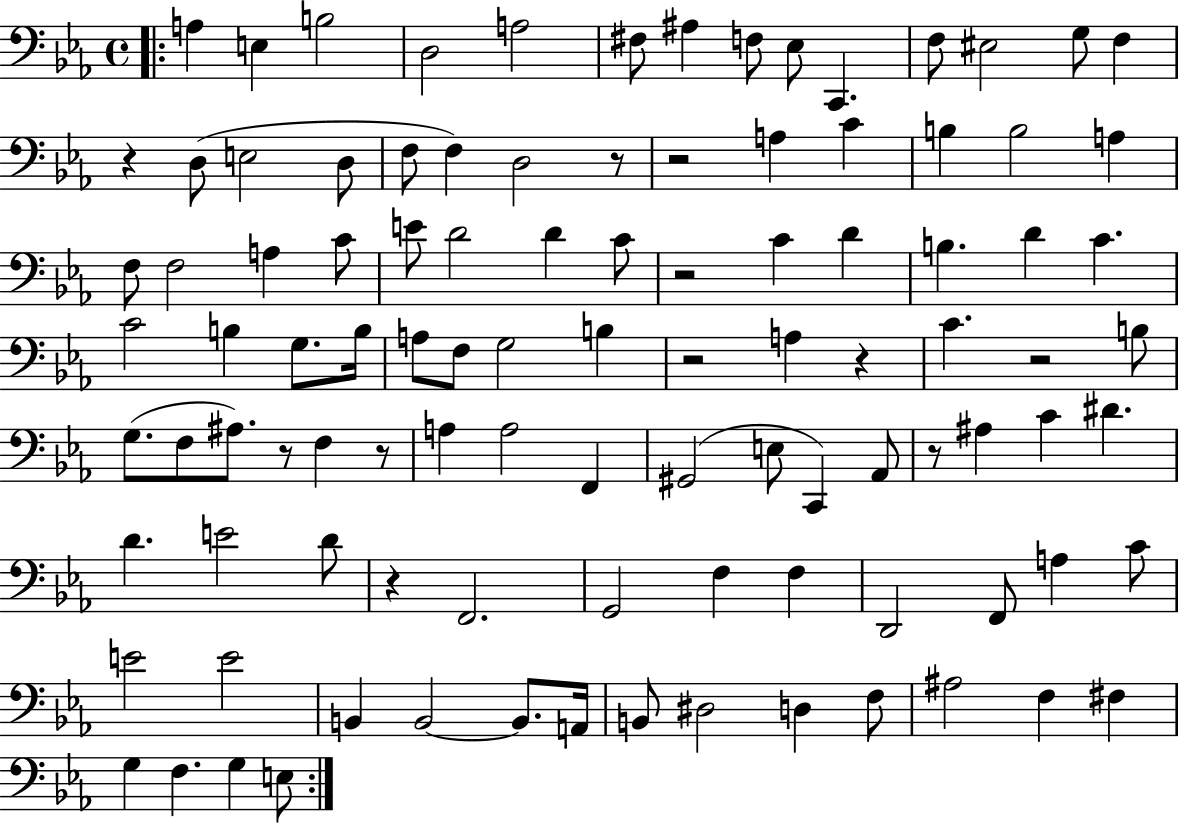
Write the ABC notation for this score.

X:1
T:
M:C
L:1/8
K:Eb clef=bass
|: =A,2 =E,2 =B,4 | D,4 =A,4 | ^F, ^A,2 =F, E, C,,3 | F, ^E,4 G, F,2 |
z2 (D, =E,4 D, | F, F,2) D,4 z | z4 =A,2 C2 | =B,2 =B,4 =A,2 |
F, F,4 =A,2 C | =E D4 D2 C | z4 C2 D2 | =B,3 D2 C3 |
C4 =B,2 G,3/2 =B,/2 | =A, F, G,4 =B,2 | z4 =A,2 z2 | C3 z4 =B, |
(G,3/2 F, ^A,3/2) z F,2 z | =A,2 =A,4 F,,2 | (^G,,4 =E, C,,2) A,, | z ^A,2 C2 ^D3 |
D3 =E4 D | z2 F,,6 | G,,4 F,2 F,2 | D,,4 F,, =A,2 C |
=E4 =E4 | =B,,2 =B,,4- =B,,3/2 =A,,/2 | =B,, ^D,4 =D,2 F, | ^A,4 F,2 ^F,2 |
G,2 F,3 G,2 =E, :|